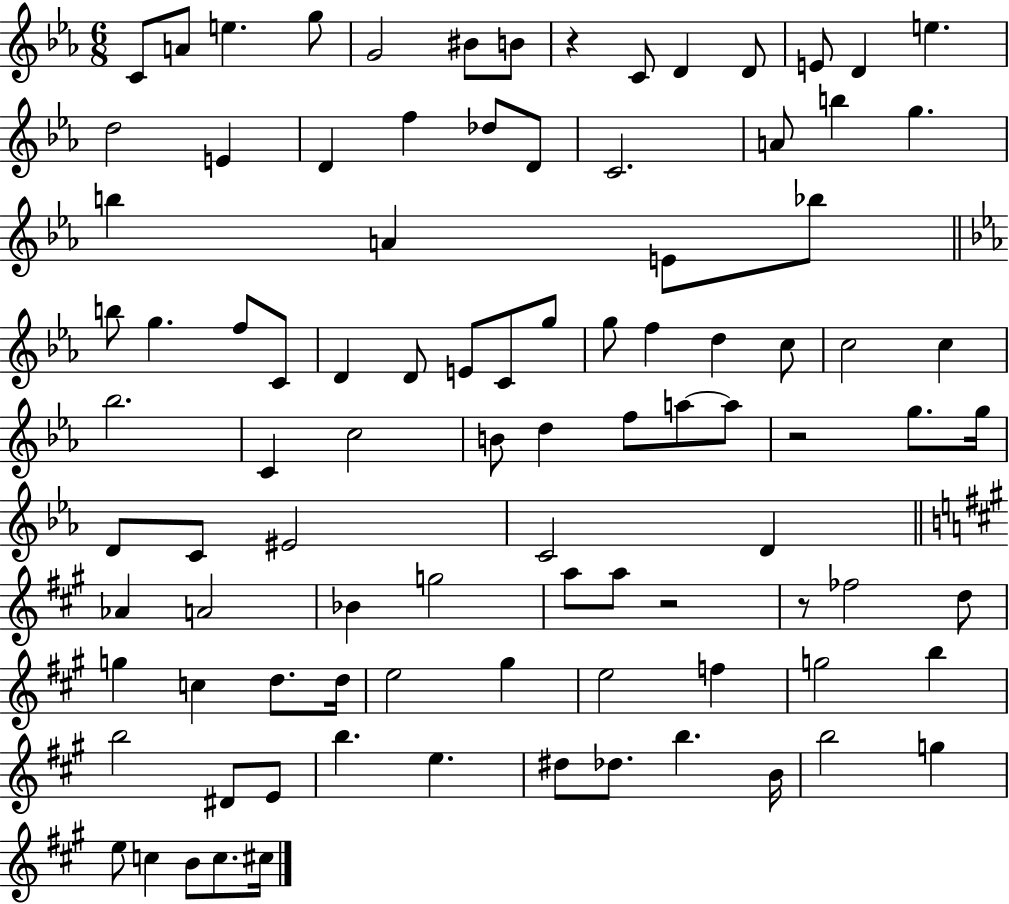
{
  \clef treble
  \numericTimeSignature
  \time 6/8
  \key ees \major
  c'8 a'8 e''4. g''8 | g'2 bis'8 b'8 | r4 c'8 d'4 d'8 | e'8 d'4 e''4. | \break d''2 e'4 | d'4 f''4 des''8 d'8 | c'2. | a'8 b''4 g''4. | \break b''4 a'4 e'8 bes''8 | \bar "||" \break \key c \minor b''8 g''4. f''8 c'8 | d'4 d'8 e'8 c'8 g''8 | g''8 f''4 d''4 c''8 | c''2 c''4 | \break bes''2. | c'4 c''2 | b'8 d''4 f''8 a''8~ a''8 | r2 g''8. g''16 | \break d'8 c'8 eis'2 | c'2 d'4 | \bar "||" \break \key a \major aes'4 a'2 | bes'4 g''2 | a''8 a''8 r2 | r8 fes''2 d''8 | \break g''4 c''4 d''8. d''16 | e''2 gis''4 | e''2 f''4 | g''2 b''4 | \break b''2 dis'8 e'8 | b''4. e''4. | dis''8 des''8. b''4. b'16 | b''2 g''4 | \break e''8 c''4 b'8 c''8. cis''16 | \bar "|."
}